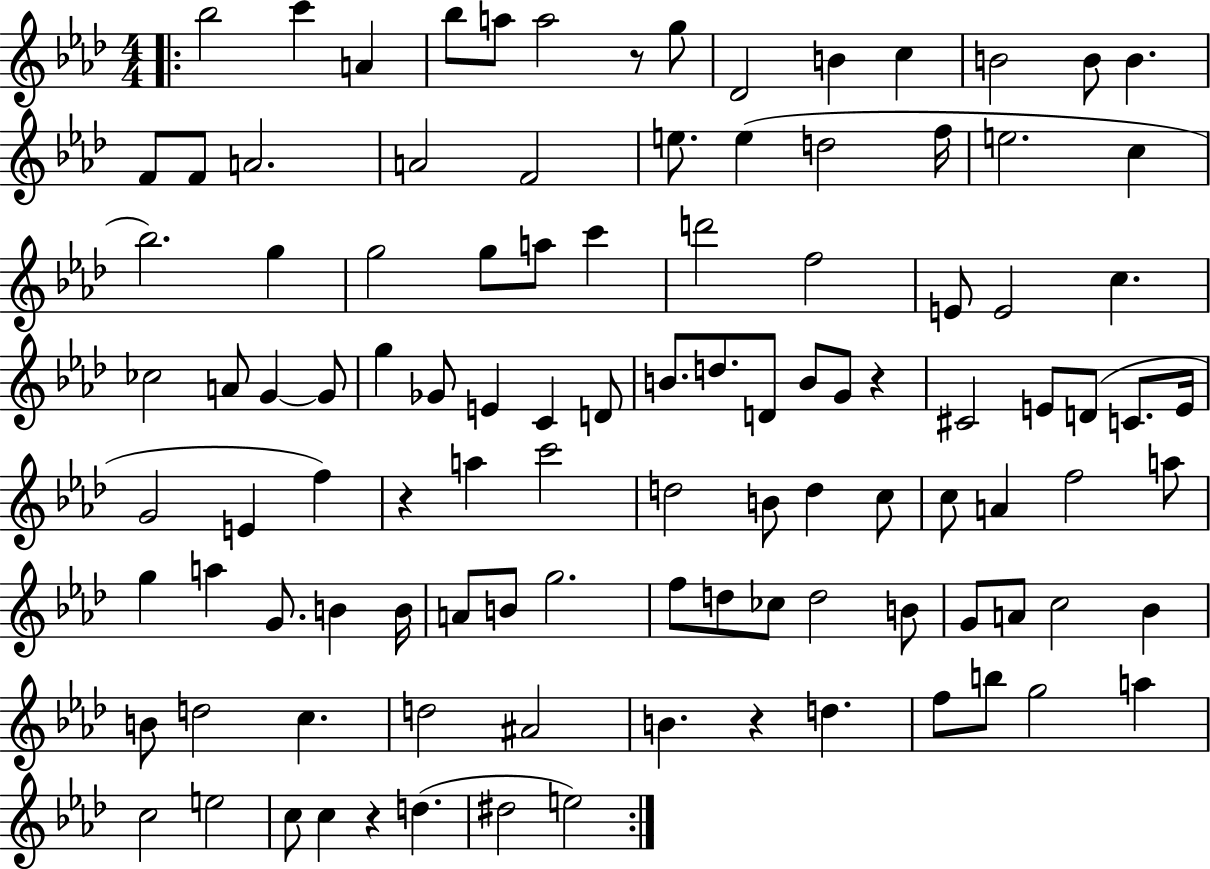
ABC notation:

X:1
T:
M:4/4
L:1/8
K:Ab
|: b4 c'2 =A2 | b =a =a4 z g | D4 =B2 c2 | =B4 =B =B3 |
F F =A6 | =A4 F4 | =e3/2 (=e2 =d4 f/2 | =e6 c2 |
b6) g2 | g4 g =a c'2 | =d'4 f4 | =E =E4 c3 |
_c4 =A G2- G | g2 _G =E2 C2 =D | =B3/2 =d3/2 =D =B G z2 | ^C4 =E (=D =C3/2 =E/2 |
G4 =E2 f2) | z2 =a2 c'4 | =d4 =B =d2 c | c =A2 f4 =a |
g2 =a2 G3/2 =B2 =B/2 | =A =B g6 | f =d _c =d4 =B | G =A c4 B2 |
=B =d4 c3 | =d4 ^A4 | =B3 z2 =d3 | f =b g4 =a2 |
c4 =e4 | c c2 z2 (=d3 | ^d4 =e4) :|